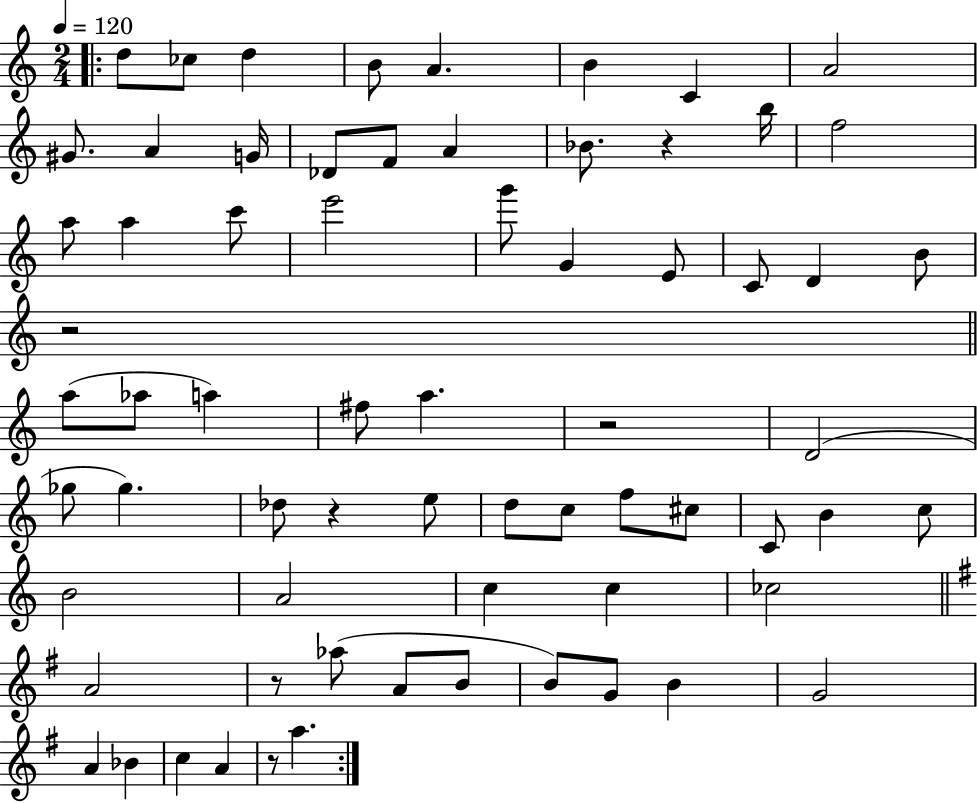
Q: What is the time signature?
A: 2/4